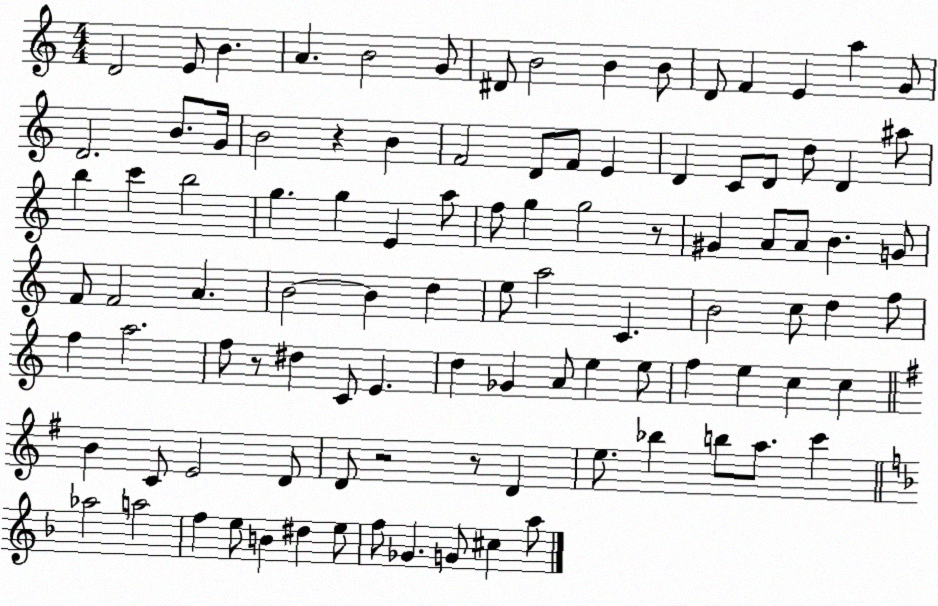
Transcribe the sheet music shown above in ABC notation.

X:1
T:
M:4/4
L:1/8
K:C
D4 E B3 | A3 B4 G | ^D B4 B2 B | D F2 E2 a2 G |
D6 B3/2 G/2 | B4 z2 B2 | F4 D F E2 | D2 C D d D2 ^a |
b2 c'2 b4 | g3 g2 E2 a | f g2 g4 z | ^G2 A A B3 =G |
F F4 A3 | B4- B2 d2 | e a4 C3 | B4 c d2 f |
f2 a6 | f z ^d2 C E3 | d2 _G2 A e2 e | f2 e2 c2 c2 ||
K:G
B2 C E4 D | D z4 z D2 | e3/2 _b2 =b a3/2 c'2 ||
K:Dm
_a4 =a4 | f2 e =B2 ^d2 e | f _G3 =G ^c2 a |]